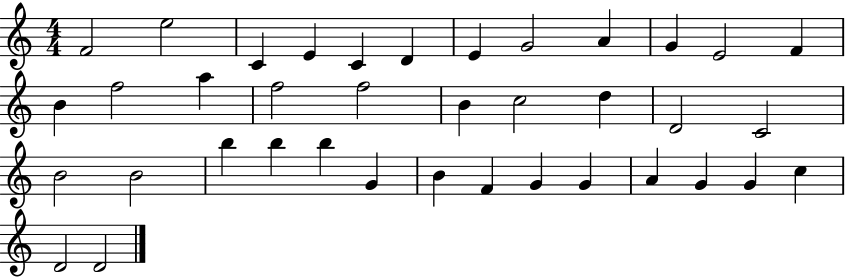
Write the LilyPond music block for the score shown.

{
  \clef treble
  \numericTimeSignature
  \time 4/4
  \key c \major
  f'2 e''2 | c'4 e'4 c'4 d'4 | e'4 g'2 a'4 | g'4 e'2 f'4 | \break b'4 f''2 a''4 | f''2 f''2 | b'4 c''2 d''4 | d'2 c'2 | \break b'2 b'2 | b''4 b''4 b''4 g'4 | b'4 f'4 g'4 g'4 | a'4 g'4 g'4 c''4 | \break d'2 d'2 | \bar "|."
}